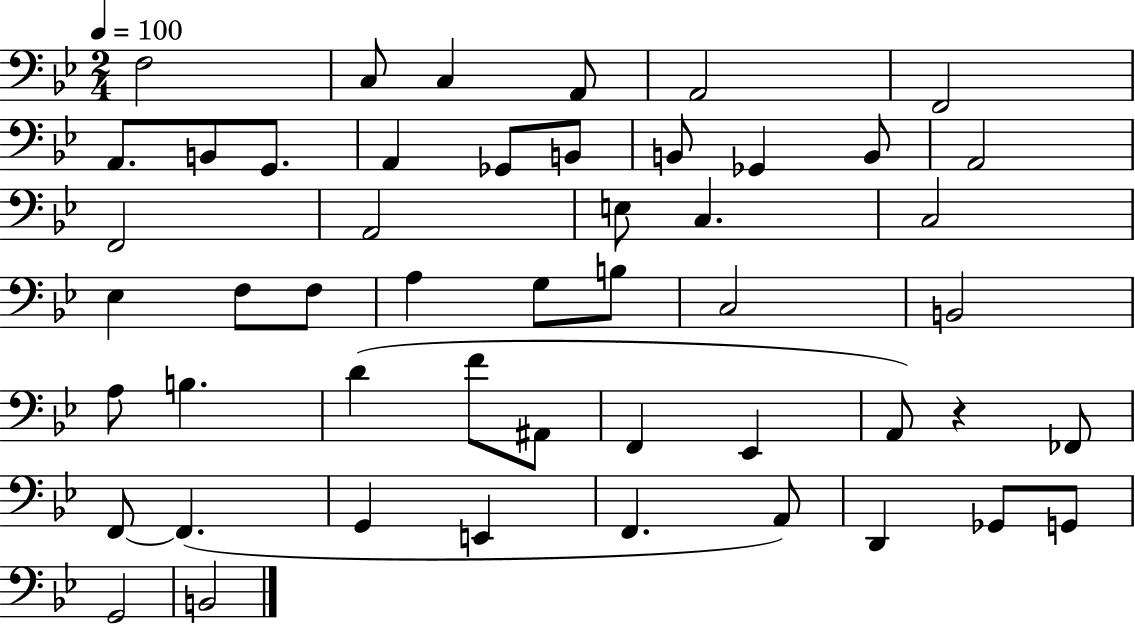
X:1
T:
M:2/4
L:1/8
Q:1/4=100
K:Bb clef=bass
F,4 | C, C,2 A,, | A,,4 | F,,4 |
A,,3/2 =B,, G,,3/2 | A,,2 _G,, =B,, | =B,, _G,,2 =B,, | A,,4 |
F,,4 | A,,4 | =E, C,3 | C,4 |
E,2 F, F, | A,2 G, =B, | C,4 | =B,,4 |
A, =B,3 | (D2 F ^A,, | F,,2 E,,2 | A,,) z2 _F,, |
F,,- (F,,3 | G,,2 =E,,2 | F,,3 A,,) | D,,2 _G,, =G,, |
G,,4 | =B,,4 |]